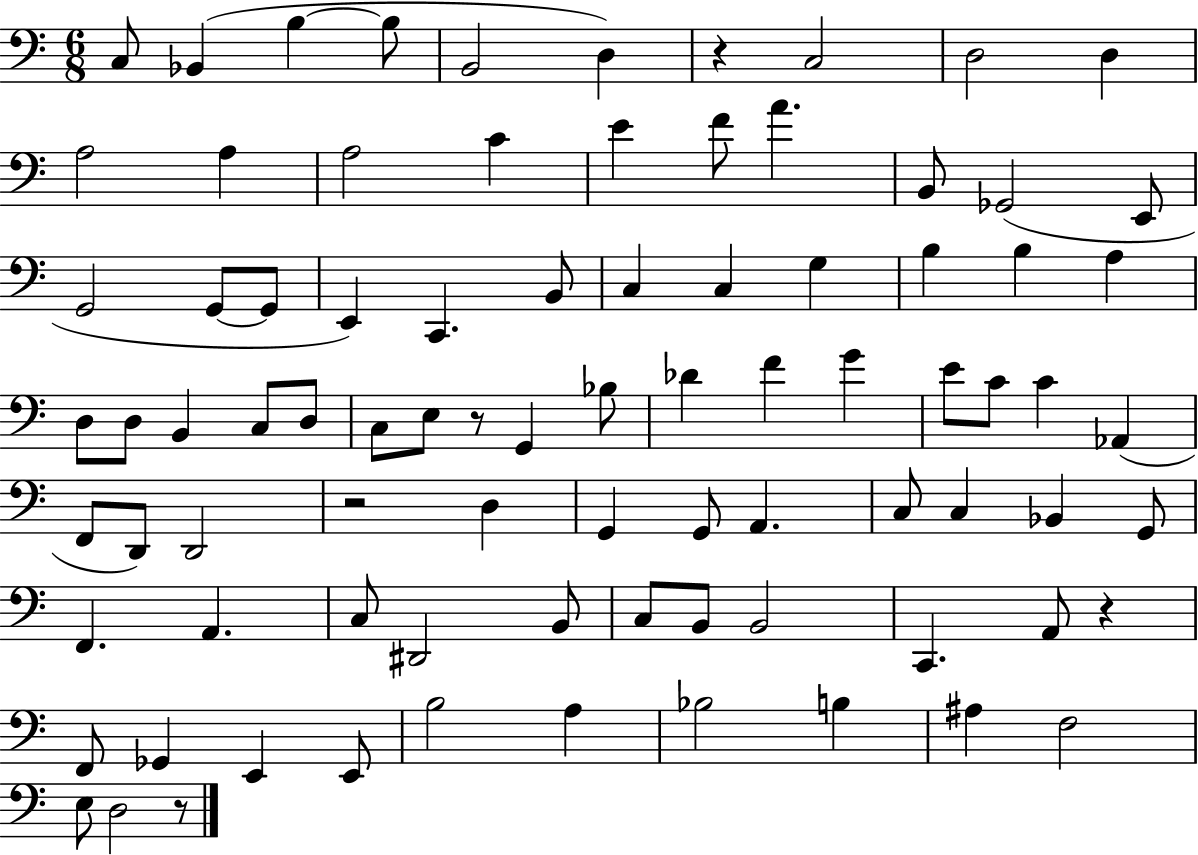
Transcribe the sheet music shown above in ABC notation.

X:1
T:
M:6/8
L:1/8
K:C clef=bass
C, (_B,,2 =B,2- =B, | B,,4 D,2) | z2 C,4 | D,4 D,2 |
A,4 A,2 | A,4 C2 | E2 F A3 | B,, (_G,,4 E,, |
G,,4 G,,- G,, | E,,2) C,,3 B,, | C,2 C,2 G,2 | B,2 B,2 A,2 |
D, D, B,,2 C, D, | C, E, z G,,2 _B, | _D2 F2 G2 | E C C2 (_A,,2 |
F,, D,,) D,,4 | z4 D,2 | G,,2 G,, A,,3 | C, C,2 _B,,2 G,, |
F,,3 A,,3 | C, ^D,,4 B,, | C, B,, B,,4 | C,,3 A,, z2 |
F,, _G,,2 E,,2 E,, | B,4 A,2 | _B,4 =B,2 | ^A,2 F,4 |
E, D,4 z |]